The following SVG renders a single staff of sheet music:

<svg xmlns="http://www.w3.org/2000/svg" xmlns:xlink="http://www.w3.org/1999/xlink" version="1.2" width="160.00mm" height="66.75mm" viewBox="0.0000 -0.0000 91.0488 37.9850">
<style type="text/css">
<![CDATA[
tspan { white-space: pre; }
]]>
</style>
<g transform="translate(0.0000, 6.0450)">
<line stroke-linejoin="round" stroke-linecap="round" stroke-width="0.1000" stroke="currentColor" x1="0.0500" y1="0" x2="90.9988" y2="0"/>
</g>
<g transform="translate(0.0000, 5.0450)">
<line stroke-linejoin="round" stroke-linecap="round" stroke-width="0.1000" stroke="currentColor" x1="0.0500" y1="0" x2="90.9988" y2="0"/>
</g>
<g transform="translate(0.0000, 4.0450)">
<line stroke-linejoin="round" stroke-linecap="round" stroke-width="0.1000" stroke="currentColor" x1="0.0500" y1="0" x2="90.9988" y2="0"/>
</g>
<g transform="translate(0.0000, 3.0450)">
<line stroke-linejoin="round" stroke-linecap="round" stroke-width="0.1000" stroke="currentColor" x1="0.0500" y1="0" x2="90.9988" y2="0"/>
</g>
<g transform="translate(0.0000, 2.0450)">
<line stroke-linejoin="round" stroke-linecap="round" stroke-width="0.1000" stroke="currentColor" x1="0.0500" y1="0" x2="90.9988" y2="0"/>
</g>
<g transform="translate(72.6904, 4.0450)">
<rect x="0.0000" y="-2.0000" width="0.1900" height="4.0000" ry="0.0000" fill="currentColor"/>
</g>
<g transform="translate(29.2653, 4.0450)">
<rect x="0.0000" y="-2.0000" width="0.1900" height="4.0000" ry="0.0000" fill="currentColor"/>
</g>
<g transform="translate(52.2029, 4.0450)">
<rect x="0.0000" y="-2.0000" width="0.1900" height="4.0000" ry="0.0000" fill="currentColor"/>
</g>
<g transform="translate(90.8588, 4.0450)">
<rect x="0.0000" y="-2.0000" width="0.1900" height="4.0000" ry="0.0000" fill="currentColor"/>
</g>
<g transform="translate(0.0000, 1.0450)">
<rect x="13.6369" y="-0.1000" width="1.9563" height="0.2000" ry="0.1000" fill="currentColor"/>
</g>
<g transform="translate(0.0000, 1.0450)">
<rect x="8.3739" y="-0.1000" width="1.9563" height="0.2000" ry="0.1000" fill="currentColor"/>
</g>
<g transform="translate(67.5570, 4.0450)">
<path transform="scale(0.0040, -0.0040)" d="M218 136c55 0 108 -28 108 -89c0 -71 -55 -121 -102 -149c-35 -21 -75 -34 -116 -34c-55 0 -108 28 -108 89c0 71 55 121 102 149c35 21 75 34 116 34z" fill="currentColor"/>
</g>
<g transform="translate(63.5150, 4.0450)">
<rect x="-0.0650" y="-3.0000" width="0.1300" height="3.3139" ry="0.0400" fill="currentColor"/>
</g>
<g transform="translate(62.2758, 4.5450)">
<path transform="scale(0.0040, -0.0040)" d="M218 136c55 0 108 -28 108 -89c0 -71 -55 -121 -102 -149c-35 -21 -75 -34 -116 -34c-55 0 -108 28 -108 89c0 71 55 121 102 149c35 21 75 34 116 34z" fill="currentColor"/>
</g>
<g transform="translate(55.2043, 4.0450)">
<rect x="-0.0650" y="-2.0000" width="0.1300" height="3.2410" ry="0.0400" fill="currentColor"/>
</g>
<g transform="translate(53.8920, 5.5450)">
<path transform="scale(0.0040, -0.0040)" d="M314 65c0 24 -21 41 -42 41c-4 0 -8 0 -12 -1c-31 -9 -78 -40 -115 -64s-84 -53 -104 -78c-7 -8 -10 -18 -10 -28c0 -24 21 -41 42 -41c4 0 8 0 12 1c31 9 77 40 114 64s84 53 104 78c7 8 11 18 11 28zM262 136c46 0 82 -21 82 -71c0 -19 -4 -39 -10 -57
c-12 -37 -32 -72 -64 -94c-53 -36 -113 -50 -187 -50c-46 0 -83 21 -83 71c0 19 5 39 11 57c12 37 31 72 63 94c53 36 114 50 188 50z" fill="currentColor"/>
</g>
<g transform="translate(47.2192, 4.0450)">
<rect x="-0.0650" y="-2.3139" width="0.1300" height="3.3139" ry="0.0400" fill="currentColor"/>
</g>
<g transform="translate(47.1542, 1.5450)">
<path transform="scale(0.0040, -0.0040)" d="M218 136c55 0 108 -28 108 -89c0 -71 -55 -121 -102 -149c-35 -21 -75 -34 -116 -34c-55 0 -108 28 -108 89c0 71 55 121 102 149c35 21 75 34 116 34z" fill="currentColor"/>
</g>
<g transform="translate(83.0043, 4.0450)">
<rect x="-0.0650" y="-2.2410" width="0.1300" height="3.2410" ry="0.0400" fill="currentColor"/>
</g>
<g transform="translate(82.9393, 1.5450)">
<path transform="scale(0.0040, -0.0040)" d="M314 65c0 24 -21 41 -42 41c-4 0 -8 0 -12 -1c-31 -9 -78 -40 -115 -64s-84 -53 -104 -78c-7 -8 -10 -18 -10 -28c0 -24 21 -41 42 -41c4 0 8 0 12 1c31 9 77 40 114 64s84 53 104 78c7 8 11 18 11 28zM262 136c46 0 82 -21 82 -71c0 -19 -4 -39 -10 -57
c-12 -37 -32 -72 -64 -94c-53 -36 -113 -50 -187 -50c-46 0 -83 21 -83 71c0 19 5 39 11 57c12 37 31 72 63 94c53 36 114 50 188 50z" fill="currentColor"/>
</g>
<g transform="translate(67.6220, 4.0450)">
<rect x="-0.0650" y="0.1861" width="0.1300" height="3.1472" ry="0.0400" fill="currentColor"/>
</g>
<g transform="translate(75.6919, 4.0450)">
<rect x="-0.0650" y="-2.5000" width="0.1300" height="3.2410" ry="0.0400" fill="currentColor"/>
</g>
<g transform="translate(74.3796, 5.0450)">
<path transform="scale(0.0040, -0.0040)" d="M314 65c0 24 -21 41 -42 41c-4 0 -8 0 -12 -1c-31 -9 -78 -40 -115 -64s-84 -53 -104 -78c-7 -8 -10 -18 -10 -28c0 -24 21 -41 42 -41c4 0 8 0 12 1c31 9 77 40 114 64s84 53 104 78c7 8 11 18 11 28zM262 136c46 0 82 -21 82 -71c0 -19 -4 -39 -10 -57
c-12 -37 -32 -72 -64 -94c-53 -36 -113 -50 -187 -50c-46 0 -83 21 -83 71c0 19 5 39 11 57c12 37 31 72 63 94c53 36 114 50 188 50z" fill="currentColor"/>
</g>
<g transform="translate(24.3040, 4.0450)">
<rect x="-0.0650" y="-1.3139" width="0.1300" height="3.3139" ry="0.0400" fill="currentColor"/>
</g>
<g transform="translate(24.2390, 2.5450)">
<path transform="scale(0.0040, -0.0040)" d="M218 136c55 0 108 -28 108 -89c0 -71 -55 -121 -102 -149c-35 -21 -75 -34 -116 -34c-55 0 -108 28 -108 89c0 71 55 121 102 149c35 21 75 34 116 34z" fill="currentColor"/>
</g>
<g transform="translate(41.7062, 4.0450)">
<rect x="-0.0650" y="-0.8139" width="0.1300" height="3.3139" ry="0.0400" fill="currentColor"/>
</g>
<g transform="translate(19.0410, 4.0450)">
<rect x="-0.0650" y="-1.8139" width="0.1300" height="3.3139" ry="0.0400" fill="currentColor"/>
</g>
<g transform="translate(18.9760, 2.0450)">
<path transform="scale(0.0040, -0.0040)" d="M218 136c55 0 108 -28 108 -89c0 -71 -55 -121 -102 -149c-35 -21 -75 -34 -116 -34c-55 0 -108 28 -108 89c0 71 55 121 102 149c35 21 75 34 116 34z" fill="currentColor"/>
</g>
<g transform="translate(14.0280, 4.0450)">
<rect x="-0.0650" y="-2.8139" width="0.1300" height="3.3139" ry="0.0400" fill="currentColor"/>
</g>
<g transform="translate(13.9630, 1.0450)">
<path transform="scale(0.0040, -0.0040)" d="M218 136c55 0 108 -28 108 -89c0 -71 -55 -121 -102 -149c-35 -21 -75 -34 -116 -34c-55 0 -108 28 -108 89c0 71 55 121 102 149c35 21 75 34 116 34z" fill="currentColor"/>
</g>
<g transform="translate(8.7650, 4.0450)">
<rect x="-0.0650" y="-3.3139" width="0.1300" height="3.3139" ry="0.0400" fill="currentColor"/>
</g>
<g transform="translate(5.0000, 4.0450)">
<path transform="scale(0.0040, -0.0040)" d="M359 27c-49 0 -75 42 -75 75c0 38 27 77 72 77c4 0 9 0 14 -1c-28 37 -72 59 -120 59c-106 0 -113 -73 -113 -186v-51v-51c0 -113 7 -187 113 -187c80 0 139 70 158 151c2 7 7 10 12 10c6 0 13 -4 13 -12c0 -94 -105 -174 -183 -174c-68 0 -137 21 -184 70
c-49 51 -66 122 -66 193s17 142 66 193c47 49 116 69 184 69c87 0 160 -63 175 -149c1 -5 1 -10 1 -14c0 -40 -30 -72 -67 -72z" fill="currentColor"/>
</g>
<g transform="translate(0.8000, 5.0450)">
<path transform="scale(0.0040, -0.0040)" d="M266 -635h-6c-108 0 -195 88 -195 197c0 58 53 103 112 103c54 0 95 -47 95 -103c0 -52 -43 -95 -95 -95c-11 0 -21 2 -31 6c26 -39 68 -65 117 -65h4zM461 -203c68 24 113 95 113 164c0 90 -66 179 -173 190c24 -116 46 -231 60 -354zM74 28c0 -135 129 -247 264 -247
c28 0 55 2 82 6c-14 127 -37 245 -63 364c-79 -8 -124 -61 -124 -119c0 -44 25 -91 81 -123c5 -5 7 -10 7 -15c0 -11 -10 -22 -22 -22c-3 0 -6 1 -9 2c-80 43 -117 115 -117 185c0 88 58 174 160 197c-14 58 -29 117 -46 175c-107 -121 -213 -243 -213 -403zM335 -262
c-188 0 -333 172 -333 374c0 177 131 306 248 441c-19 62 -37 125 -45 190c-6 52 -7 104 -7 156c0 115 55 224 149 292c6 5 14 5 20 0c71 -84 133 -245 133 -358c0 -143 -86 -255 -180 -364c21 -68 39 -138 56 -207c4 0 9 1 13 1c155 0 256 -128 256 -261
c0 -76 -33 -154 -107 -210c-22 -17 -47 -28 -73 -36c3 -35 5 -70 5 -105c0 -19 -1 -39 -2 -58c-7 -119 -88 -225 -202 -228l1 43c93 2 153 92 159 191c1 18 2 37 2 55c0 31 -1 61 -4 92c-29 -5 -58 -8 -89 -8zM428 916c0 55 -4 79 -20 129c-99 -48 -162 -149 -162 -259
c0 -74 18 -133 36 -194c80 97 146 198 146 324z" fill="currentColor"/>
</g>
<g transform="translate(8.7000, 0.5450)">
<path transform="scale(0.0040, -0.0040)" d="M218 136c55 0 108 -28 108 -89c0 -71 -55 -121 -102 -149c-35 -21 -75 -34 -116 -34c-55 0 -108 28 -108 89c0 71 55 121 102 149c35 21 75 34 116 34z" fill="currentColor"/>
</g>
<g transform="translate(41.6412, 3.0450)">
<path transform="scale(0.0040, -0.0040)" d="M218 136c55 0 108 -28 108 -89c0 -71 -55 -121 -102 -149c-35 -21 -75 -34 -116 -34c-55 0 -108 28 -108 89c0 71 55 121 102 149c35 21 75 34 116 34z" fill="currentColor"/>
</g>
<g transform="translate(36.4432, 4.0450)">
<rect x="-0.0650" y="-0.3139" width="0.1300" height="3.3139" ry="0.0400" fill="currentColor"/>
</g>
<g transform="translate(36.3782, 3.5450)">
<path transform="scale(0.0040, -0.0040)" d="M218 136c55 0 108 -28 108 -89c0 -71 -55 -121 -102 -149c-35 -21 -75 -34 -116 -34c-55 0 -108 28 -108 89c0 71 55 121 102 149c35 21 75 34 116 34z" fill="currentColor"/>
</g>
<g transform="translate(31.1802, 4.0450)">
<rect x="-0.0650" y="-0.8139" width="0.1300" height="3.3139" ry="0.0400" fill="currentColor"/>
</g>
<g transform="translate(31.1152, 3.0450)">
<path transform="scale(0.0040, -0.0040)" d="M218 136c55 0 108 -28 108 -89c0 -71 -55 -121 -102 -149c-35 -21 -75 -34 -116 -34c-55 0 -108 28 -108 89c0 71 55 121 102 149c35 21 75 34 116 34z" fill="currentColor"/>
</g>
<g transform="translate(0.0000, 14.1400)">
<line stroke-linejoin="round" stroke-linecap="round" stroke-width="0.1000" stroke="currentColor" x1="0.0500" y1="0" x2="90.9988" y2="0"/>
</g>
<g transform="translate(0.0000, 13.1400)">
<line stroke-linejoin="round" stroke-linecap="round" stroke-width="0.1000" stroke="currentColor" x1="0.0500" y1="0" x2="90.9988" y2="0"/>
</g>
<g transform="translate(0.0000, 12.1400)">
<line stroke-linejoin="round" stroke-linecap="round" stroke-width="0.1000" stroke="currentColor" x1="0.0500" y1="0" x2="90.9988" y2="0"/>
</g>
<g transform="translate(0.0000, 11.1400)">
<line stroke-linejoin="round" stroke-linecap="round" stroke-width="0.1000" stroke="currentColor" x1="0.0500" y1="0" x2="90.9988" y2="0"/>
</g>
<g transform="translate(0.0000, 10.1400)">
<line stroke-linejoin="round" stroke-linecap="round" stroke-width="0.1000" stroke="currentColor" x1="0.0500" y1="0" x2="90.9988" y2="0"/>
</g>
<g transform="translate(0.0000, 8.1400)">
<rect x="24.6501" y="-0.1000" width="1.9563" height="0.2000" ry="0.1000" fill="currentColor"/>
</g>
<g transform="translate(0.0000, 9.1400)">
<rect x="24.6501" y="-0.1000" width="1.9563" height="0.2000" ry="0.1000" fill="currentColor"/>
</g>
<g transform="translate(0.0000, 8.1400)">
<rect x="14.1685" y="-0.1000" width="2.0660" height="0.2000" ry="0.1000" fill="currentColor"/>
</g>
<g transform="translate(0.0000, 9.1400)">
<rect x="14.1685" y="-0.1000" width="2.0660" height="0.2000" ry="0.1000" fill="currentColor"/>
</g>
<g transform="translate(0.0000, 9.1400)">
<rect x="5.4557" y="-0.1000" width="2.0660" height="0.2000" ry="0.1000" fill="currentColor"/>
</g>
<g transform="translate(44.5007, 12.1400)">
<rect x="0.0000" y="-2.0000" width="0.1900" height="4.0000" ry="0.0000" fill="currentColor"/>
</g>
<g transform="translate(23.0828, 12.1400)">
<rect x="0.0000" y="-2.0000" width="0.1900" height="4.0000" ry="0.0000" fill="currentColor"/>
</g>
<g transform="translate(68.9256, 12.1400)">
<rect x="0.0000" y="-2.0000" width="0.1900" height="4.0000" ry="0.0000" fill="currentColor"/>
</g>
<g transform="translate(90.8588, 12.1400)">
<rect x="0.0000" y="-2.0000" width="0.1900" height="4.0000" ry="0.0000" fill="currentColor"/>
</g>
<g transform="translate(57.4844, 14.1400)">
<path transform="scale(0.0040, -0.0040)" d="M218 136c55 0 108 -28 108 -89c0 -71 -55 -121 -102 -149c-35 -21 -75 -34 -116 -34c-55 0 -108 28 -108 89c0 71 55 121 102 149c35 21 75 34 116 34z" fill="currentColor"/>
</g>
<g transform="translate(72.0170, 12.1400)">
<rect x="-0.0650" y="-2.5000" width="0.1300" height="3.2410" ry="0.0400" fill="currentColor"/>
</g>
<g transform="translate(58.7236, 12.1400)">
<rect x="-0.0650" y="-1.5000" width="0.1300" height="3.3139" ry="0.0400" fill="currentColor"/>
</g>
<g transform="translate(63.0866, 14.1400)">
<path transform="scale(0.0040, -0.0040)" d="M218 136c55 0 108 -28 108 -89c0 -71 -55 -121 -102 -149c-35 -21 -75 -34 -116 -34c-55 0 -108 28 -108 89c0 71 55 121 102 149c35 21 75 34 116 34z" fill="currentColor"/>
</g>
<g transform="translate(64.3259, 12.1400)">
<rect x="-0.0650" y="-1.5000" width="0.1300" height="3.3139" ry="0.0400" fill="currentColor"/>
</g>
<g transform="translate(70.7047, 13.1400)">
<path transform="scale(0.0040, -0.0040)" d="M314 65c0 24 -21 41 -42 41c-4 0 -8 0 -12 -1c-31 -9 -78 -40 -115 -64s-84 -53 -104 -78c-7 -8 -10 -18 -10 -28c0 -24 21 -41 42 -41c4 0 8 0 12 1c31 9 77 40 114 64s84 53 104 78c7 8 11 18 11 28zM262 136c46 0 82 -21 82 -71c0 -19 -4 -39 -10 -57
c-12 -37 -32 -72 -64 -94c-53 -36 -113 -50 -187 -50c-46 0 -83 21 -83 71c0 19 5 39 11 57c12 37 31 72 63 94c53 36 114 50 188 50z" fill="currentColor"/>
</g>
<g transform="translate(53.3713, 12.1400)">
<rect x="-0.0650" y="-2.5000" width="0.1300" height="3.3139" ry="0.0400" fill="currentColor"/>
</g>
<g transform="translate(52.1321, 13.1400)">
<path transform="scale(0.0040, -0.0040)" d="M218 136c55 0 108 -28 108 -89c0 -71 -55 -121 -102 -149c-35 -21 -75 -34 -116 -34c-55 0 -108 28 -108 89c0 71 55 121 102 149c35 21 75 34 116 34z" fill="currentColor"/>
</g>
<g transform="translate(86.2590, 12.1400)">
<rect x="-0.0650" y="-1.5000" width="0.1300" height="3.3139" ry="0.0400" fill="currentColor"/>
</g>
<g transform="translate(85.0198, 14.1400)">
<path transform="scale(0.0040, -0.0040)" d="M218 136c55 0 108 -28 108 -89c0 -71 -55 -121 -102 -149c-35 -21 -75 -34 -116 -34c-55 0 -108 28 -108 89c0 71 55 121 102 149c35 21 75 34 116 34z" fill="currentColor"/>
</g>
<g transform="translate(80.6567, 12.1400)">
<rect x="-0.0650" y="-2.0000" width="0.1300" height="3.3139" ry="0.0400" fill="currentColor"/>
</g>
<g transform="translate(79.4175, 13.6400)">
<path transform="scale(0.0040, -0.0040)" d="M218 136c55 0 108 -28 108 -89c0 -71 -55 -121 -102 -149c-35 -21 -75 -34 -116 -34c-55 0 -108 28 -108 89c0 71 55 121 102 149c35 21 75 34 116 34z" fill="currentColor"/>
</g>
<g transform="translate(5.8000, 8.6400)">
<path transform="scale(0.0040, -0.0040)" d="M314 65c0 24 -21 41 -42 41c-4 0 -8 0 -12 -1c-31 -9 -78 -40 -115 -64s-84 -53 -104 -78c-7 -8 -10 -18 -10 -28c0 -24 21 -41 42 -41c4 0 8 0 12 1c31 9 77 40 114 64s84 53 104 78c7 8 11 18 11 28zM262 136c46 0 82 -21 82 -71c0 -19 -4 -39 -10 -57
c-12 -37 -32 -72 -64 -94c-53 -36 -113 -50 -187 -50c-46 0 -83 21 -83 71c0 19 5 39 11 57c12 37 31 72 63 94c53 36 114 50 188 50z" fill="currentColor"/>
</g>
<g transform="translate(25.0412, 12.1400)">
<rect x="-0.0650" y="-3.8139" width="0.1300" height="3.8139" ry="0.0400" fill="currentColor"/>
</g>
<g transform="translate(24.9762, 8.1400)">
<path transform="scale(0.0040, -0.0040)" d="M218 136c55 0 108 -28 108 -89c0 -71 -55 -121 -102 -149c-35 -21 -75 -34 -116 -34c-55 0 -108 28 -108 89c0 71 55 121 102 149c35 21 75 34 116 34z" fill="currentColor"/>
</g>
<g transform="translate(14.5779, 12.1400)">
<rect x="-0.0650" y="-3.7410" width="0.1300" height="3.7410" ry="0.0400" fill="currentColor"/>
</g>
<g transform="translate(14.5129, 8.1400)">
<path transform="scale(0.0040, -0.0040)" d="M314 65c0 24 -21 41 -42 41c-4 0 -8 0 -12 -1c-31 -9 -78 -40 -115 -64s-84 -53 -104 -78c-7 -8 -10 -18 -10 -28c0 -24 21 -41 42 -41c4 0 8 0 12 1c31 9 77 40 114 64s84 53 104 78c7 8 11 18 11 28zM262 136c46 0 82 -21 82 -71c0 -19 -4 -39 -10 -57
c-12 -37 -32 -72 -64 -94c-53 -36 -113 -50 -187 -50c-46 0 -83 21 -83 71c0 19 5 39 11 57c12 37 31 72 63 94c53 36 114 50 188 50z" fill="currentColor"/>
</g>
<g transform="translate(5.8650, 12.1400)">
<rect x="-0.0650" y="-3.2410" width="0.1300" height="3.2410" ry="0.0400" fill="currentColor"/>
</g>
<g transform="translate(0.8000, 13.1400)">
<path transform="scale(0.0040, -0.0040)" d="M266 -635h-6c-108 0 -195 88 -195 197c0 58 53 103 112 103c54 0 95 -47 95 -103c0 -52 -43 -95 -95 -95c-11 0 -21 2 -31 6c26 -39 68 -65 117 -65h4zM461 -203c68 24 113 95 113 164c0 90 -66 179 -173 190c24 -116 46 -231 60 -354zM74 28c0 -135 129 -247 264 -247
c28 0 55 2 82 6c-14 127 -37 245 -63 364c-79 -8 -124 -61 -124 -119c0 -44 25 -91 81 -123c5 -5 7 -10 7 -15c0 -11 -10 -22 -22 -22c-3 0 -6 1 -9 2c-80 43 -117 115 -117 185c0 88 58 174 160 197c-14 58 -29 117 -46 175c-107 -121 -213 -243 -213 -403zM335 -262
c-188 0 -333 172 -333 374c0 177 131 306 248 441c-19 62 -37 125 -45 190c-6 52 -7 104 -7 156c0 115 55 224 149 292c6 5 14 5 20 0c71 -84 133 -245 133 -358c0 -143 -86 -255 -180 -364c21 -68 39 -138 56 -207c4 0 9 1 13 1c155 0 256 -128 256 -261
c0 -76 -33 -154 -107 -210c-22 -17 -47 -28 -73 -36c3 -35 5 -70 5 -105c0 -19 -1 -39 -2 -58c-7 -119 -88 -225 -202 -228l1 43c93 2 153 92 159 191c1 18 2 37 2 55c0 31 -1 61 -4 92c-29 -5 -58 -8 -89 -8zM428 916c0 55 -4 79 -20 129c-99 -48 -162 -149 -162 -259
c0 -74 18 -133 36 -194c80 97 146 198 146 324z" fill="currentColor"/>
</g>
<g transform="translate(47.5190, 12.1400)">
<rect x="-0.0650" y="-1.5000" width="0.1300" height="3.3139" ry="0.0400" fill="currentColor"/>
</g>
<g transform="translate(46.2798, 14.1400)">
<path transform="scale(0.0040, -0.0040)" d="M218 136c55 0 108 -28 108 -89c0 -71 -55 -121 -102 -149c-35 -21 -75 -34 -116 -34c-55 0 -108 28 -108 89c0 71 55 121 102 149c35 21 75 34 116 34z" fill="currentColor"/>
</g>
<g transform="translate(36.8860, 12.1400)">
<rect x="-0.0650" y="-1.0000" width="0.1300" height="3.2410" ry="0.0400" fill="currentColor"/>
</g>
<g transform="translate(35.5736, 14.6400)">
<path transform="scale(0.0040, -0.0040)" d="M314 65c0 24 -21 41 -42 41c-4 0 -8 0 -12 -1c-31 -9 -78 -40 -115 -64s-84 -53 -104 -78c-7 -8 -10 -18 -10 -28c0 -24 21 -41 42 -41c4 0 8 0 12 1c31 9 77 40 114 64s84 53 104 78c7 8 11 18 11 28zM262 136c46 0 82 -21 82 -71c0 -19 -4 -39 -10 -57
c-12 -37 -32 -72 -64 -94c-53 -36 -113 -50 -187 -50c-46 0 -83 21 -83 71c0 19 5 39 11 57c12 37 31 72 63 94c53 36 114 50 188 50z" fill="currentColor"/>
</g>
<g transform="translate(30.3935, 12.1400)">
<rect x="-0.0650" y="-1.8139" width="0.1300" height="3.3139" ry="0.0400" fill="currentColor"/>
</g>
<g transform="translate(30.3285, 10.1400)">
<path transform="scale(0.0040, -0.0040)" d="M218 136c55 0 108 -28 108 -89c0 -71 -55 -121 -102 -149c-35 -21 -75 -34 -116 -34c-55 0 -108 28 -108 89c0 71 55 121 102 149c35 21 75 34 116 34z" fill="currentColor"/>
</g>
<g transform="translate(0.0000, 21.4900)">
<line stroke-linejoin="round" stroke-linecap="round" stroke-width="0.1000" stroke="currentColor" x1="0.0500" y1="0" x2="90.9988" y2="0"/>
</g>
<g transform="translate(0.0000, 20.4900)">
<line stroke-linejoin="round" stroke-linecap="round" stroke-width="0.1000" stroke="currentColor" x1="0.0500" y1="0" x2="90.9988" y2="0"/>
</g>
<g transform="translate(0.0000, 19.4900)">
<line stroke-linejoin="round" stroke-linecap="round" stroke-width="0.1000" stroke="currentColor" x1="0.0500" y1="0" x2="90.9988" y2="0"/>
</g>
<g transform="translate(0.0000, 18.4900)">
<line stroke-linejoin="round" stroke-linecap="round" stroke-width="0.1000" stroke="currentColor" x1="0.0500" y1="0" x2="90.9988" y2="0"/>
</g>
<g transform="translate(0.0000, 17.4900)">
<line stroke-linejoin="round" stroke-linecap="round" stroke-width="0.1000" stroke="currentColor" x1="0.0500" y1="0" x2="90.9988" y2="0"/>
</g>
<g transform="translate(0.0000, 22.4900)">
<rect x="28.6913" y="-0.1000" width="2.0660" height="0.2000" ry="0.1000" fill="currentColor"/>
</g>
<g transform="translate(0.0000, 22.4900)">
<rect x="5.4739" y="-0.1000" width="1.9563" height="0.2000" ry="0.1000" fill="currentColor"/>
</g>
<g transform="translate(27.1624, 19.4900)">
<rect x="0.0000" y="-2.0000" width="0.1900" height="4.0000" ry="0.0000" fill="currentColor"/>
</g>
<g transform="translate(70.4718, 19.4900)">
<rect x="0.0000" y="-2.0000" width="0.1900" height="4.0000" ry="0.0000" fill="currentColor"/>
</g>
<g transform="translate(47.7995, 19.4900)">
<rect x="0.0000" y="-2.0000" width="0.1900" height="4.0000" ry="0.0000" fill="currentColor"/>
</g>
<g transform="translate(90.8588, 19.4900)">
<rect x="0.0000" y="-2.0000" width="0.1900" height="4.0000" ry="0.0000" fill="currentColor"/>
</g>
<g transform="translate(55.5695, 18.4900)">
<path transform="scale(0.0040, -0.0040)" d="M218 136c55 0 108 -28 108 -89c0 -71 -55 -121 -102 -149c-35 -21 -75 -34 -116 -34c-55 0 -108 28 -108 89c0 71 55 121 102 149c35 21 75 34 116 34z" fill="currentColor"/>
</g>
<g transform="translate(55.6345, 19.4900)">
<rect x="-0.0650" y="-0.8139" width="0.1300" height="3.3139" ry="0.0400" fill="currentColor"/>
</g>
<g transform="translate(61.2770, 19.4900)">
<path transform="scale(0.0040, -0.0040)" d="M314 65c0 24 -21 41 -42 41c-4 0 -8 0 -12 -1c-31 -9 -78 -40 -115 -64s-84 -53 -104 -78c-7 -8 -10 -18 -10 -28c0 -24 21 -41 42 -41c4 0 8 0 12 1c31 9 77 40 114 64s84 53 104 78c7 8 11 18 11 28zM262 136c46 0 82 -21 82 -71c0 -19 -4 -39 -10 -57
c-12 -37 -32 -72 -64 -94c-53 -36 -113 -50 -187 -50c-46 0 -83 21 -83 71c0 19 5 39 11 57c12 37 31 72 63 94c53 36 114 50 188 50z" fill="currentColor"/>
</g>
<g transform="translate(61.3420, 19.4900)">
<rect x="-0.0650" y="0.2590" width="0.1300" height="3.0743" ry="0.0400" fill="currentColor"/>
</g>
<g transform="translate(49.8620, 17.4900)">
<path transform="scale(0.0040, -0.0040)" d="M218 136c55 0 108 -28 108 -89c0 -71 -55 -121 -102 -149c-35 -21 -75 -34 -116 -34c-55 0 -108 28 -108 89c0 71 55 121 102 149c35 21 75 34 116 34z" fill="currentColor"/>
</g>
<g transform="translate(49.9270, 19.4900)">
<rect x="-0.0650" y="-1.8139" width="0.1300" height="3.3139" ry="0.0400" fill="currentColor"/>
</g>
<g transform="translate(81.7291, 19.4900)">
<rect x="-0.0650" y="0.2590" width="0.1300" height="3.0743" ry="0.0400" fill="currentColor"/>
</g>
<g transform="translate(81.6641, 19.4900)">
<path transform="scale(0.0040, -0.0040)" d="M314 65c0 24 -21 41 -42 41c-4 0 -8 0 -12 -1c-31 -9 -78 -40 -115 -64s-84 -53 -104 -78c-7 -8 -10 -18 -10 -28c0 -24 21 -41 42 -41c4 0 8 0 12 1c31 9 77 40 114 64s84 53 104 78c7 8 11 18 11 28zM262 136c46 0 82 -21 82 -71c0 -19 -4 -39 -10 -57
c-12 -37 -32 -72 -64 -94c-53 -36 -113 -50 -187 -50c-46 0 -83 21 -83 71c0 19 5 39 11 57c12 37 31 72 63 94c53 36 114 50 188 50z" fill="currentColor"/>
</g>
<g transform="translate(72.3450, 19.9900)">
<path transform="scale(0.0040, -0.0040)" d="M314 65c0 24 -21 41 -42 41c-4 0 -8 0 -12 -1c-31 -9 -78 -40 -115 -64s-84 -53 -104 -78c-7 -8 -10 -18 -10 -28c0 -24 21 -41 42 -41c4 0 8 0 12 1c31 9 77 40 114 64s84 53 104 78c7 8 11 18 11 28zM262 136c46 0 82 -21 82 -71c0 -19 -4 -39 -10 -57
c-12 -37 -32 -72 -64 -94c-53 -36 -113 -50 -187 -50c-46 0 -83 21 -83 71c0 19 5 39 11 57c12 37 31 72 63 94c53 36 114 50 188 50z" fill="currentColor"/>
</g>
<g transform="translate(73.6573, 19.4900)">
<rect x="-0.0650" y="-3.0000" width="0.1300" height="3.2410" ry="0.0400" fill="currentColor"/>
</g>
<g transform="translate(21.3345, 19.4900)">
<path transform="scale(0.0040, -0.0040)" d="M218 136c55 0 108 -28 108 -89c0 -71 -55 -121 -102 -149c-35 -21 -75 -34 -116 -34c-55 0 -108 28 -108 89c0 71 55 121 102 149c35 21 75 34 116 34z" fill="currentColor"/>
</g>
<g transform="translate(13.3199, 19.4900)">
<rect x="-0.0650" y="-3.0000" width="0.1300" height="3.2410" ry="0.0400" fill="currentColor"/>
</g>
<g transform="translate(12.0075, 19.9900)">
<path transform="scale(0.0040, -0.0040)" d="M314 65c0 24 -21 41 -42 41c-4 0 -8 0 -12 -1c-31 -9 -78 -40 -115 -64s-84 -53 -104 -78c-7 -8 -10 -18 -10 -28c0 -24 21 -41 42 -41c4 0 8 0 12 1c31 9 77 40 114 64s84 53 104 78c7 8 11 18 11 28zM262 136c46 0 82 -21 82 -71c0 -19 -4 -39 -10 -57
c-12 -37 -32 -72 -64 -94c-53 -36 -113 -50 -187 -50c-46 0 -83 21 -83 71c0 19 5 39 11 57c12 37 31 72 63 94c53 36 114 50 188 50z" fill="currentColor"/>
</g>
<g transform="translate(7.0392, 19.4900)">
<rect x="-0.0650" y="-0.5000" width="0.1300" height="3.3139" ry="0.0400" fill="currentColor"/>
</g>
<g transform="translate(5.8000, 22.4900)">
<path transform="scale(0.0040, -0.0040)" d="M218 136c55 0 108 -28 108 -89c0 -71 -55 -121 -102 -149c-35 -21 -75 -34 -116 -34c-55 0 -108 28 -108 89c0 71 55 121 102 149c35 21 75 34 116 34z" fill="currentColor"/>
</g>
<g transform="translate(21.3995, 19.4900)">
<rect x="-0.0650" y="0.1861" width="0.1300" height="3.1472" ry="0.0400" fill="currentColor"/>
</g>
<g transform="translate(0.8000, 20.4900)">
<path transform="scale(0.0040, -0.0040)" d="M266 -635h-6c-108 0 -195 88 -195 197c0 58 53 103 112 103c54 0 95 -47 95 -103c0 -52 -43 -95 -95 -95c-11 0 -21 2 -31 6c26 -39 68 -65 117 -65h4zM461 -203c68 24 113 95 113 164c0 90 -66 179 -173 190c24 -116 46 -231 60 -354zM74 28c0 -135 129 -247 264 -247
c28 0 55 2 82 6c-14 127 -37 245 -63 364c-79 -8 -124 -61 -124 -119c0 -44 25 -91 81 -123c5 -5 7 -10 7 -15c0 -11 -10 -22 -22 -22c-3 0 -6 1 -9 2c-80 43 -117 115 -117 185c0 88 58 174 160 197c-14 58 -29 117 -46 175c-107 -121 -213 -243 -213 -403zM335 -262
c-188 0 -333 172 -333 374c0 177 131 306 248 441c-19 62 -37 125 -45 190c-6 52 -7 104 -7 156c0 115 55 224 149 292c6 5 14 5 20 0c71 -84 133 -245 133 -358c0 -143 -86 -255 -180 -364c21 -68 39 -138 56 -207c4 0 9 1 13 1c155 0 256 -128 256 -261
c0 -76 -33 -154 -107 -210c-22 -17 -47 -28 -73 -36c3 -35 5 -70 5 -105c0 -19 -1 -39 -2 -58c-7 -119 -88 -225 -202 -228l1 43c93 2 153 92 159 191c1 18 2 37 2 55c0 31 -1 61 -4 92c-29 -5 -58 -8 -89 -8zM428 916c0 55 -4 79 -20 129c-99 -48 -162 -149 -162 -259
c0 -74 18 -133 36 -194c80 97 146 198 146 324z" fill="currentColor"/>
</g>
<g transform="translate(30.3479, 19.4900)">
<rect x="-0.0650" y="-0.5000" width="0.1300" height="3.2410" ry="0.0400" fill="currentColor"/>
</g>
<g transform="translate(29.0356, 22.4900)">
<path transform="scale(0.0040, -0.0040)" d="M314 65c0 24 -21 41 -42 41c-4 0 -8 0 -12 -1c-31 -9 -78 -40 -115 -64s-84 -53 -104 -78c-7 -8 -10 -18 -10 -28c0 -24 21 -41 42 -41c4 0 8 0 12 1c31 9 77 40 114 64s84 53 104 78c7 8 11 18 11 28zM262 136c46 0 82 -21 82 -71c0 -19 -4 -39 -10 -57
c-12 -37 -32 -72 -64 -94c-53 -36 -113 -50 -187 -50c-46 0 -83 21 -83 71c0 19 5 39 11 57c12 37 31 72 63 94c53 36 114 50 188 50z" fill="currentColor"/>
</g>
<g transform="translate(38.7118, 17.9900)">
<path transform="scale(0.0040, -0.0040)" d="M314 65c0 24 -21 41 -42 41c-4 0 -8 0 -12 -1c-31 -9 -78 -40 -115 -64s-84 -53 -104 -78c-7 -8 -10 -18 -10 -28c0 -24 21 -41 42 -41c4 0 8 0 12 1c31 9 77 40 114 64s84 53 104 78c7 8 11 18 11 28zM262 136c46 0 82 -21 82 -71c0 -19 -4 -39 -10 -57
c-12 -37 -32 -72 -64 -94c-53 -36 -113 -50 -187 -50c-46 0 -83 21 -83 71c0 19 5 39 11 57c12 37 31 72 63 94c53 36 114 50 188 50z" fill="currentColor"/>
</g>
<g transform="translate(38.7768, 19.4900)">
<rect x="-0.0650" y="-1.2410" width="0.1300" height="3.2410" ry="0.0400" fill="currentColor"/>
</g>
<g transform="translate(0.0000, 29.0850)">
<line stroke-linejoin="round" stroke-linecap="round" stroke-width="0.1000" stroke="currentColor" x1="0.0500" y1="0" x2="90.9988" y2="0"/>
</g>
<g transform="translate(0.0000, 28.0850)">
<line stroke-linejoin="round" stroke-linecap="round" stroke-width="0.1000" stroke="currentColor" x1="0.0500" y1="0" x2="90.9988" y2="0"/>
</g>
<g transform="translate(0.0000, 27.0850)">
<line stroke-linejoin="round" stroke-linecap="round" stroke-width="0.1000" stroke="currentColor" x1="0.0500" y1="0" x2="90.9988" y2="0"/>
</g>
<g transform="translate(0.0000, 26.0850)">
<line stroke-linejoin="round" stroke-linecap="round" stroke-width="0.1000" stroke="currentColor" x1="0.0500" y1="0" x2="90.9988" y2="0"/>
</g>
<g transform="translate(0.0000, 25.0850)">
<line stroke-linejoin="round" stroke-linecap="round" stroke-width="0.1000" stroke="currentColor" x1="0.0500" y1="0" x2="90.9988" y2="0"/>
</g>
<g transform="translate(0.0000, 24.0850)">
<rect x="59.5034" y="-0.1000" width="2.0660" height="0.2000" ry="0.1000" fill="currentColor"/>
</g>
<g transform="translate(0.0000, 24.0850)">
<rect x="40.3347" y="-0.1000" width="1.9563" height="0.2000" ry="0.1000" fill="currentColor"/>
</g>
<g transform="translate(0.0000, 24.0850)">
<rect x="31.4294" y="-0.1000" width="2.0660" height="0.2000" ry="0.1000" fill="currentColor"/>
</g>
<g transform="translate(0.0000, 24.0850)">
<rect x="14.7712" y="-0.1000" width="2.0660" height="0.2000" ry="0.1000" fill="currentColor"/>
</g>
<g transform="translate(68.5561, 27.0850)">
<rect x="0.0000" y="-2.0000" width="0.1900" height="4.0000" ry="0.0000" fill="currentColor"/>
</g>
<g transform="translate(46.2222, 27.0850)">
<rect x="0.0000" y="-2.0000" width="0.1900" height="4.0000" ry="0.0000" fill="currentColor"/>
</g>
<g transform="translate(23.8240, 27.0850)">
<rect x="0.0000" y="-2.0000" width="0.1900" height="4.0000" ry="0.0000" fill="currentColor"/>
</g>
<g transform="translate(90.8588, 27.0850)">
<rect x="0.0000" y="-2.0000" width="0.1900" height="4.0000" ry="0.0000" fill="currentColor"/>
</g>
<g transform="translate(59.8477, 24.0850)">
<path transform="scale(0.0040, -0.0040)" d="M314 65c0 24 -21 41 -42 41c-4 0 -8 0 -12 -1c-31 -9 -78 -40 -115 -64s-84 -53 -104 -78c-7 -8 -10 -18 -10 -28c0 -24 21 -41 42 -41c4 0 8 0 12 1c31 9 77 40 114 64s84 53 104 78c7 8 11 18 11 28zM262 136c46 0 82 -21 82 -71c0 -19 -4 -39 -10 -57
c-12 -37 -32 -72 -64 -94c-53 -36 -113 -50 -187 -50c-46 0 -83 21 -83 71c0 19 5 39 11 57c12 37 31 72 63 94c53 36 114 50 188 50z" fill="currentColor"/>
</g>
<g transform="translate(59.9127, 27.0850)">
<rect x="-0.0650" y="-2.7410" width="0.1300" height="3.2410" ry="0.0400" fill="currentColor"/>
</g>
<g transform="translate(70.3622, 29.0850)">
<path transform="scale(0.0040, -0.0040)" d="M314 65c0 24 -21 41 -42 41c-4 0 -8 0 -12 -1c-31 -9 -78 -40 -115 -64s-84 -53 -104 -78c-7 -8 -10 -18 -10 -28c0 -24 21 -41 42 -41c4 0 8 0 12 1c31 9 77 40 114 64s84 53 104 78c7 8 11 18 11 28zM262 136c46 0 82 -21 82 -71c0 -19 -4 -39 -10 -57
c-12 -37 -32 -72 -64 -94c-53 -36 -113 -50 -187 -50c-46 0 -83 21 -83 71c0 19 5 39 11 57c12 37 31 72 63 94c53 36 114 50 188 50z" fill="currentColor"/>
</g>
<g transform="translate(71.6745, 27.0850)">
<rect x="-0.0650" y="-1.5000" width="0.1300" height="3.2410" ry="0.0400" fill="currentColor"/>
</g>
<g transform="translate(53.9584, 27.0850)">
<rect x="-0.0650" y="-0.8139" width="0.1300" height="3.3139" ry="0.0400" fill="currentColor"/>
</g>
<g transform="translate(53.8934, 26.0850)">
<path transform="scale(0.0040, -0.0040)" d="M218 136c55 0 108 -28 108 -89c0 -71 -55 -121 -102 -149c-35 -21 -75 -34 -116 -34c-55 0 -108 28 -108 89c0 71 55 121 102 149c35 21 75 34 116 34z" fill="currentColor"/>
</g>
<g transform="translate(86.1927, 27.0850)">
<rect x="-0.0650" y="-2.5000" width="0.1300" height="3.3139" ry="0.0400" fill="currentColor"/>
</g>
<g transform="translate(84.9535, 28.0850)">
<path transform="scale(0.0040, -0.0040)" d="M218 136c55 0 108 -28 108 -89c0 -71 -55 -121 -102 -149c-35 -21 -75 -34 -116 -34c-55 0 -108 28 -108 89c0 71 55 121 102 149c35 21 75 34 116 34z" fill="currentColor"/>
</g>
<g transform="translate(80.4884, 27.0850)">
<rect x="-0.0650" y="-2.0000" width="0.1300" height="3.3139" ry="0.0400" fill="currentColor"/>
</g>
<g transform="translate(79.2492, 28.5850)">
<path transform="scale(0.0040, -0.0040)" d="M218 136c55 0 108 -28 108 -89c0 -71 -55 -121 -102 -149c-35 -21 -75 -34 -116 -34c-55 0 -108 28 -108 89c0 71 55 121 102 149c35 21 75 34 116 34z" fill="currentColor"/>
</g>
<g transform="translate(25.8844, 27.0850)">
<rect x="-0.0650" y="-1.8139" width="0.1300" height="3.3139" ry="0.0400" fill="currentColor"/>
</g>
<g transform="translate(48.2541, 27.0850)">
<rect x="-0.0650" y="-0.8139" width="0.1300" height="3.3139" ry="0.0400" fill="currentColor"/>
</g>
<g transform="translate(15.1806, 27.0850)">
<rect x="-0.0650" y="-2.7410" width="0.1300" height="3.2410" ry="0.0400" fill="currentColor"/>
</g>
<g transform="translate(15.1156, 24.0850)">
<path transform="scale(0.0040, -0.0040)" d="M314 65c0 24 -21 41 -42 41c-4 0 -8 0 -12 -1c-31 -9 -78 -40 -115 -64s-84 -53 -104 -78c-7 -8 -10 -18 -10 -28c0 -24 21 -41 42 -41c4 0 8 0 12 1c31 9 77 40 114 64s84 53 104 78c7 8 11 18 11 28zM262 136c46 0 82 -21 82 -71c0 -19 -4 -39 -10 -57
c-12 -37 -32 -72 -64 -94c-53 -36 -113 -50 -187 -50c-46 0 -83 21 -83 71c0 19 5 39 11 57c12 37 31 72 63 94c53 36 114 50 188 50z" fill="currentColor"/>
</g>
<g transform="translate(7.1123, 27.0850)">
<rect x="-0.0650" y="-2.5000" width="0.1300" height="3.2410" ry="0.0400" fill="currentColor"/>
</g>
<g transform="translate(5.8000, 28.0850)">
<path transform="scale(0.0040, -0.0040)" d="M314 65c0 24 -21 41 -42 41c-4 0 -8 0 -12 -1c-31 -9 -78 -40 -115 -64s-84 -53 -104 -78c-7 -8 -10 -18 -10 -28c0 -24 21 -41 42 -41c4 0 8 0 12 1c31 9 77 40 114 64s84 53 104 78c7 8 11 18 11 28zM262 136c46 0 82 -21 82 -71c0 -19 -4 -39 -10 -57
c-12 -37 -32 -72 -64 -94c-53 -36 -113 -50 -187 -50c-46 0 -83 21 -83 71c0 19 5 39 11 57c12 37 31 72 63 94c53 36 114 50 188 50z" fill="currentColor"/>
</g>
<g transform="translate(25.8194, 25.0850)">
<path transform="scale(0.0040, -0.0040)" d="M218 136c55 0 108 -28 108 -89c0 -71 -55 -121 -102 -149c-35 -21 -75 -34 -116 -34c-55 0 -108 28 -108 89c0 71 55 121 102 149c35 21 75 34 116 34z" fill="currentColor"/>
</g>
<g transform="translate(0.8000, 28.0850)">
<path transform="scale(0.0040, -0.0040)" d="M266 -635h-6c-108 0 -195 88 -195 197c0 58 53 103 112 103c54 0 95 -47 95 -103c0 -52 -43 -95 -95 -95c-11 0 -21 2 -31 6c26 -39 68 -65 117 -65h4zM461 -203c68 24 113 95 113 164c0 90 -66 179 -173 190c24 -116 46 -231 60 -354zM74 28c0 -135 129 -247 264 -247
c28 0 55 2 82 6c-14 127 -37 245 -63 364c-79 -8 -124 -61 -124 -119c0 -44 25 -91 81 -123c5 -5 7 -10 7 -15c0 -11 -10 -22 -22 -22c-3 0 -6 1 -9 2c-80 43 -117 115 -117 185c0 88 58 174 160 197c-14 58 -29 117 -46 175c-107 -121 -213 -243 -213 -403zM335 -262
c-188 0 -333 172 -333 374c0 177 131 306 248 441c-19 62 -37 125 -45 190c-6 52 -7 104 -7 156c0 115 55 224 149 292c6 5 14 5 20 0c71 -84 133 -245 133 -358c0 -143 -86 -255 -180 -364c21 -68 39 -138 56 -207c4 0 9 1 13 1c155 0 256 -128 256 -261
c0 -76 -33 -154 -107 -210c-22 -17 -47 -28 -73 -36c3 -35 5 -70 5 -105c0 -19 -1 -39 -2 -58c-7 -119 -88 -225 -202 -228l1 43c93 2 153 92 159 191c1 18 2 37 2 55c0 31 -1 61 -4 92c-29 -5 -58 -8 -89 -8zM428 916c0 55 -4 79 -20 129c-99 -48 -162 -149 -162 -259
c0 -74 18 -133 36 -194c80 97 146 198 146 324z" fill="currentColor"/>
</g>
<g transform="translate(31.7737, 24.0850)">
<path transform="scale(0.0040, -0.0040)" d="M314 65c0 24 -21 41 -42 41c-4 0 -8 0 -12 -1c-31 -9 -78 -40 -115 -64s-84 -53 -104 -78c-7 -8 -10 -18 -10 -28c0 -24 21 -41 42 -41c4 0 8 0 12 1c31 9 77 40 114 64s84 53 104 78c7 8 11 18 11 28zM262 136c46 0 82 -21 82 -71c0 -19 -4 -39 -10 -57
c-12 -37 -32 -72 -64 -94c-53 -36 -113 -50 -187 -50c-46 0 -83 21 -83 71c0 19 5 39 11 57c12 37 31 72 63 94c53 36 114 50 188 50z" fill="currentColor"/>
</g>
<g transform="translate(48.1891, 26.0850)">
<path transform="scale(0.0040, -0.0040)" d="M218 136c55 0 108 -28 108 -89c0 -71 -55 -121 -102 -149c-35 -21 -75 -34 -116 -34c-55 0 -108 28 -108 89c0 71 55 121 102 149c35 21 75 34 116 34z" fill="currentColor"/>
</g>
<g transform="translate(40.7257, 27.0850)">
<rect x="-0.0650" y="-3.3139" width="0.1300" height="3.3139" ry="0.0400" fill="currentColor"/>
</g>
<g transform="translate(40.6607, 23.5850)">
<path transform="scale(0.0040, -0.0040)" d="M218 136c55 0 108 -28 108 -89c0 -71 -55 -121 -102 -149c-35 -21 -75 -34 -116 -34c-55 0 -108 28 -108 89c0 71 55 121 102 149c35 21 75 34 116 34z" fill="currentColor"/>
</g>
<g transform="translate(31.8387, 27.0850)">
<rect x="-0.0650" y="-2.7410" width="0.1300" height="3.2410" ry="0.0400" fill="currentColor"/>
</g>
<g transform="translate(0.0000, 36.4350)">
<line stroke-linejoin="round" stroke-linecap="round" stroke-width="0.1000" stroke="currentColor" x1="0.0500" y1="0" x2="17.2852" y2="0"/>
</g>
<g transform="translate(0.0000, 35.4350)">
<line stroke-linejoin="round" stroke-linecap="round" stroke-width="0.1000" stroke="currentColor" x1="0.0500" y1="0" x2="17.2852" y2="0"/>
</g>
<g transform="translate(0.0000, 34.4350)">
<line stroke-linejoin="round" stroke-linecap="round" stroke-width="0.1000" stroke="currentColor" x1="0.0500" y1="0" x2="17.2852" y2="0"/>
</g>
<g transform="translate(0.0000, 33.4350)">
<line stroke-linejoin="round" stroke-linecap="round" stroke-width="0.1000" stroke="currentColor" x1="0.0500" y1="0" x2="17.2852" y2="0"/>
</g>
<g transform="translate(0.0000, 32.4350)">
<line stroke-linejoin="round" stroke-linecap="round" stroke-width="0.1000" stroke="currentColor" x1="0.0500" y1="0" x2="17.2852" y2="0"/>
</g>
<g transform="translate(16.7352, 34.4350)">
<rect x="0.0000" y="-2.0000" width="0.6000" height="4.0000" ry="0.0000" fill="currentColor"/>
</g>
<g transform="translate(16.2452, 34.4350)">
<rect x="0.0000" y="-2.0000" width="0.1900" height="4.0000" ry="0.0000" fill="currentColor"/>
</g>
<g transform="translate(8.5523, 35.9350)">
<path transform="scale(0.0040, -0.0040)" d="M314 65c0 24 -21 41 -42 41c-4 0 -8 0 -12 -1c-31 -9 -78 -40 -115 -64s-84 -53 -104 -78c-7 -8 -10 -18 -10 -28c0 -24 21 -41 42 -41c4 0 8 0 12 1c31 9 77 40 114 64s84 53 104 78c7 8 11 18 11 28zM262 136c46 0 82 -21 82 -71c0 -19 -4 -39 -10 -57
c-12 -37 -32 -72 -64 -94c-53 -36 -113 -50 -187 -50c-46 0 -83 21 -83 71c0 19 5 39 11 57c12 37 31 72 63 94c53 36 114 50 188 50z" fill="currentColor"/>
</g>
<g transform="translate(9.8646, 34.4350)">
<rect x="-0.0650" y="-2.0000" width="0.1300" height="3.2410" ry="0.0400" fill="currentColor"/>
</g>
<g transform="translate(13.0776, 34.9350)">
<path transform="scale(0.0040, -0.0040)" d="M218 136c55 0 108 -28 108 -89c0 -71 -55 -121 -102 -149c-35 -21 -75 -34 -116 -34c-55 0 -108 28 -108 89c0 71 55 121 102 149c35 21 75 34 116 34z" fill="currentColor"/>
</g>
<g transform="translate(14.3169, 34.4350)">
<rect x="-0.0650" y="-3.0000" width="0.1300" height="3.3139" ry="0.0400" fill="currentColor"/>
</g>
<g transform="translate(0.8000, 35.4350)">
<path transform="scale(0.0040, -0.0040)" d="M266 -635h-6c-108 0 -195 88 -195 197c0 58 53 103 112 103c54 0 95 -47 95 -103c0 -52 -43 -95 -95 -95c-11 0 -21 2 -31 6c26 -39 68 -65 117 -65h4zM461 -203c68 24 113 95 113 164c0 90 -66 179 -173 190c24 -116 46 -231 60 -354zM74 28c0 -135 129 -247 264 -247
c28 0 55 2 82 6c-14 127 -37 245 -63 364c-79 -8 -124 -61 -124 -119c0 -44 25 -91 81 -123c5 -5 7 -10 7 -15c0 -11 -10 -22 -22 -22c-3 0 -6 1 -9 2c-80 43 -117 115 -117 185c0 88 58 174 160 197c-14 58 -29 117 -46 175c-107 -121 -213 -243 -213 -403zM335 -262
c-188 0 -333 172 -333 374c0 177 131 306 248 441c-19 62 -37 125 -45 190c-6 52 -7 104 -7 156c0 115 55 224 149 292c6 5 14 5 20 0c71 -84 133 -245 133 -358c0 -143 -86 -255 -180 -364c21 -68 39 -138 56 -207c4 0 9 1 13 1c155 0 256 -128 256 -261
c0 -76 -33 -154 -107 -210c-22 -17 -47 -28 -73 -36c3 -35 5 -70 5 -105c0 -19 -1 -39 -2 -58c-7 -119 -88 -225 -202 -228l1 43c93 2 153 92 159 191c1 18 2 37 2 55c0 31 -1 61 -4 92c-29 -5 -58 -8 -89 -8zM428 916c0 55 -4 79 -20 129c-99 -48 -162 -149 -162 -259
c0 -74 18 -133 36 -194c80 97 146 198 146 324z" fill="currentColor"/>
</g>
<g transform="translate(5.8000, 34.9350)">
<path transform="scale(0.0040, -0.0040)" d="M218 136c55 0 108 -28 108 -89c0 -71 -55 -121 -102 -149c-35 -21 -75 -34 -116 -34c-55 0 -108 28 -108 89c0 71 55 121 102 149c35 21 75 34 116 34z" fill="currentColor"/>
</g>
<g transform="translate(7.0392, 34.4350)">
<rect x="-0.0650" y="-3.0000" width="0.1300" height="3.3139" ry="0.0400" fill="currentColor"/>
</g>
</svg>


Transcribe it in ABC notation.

X:1
T:
M:C
L:1/8
K:C
b2 a2 f2 e2 | d2 c2 d2 g2 | F4 A2 B2 | G4 g4 |
b4 c'4 | c'2 f2 D4 | E2 G2 E2 E2 | G4 F2 E2 |
C2 A4 B2 | C4 e4 | f2 d2 B4 | A4 B4 |
G4 a4 | f2 a4 b2 | d2 d2 a4 | E4 F2 G2 |
A2 F4 A2 |]